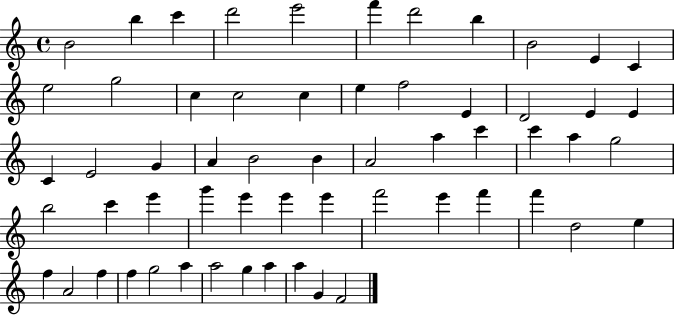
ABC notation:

X:1
T:
M:C
L:1/8
K:C
B4 b2 c'2 | d'4 e'4 | f'2 d'4 b2 | B4 E2 C2 |
e4 g4 | c2 c4 c2 | e2 f4 E2 | D4 E2 E2 |
C2 E4 G2 | A2 B4 B2 | A4 a2 c'2 | c'2 a2 g4 |
b4 c'2 e'2 | g'2 e'2 e'2 e'2 | f'4 e'2 f'2 | f'2 d4 e2 |
f2 A4 f2 | f2 g4 a2 | a4 g2 a2 | a2 G2 F4 |]